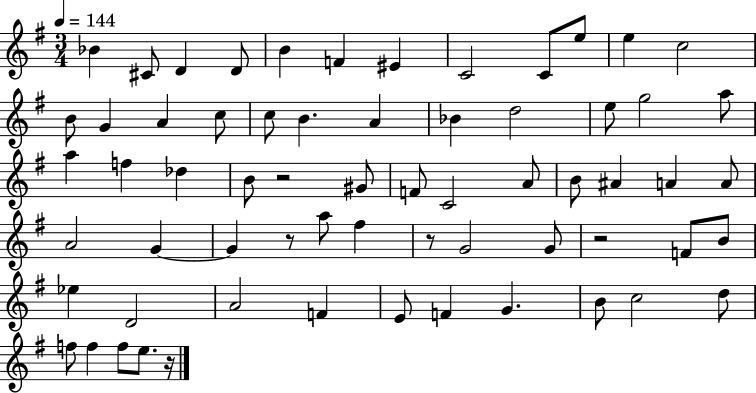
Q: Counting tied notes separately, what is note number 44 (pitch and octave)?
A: F4